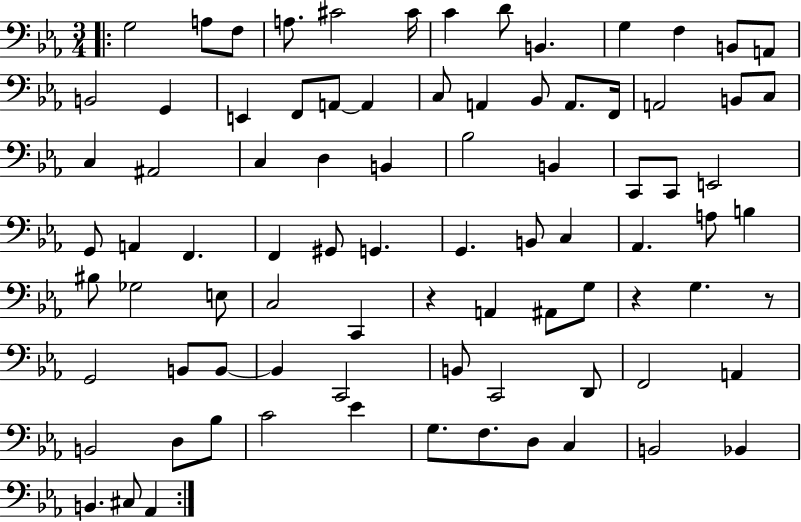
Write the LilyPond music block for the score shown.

{
  \clef bass
  \numericTimeSignature
  \time 3/4
  \key ees \major
  \repeat volta 2 { \bar ".|:" g2 a8 f8 | a8. cis'2 cis'16 | c'4 d'8 b,4. | g4 f4 b,8 a,8 | \break b,2 g,4 | e,4 f,8 a,8~ a,4 | c8 a,4 bes,8 a,8. f,16 | a,2 b,8 c8 | \break c4 ais,2 | c4 d4 b,4 | bes2 b,4 | c,8 c,8 e,2 | \break g,8 a,4 f,4. | f,4 gis,8 g,4. | g,4. b,8 c4 | aes,4. a8 b4 | \break bis8 ges2 e8 | c2 c,4 | r4 a,4 ais,8 g8 | r4 g4. r8 | \break g,2 b,8 b,8~ | b,4 c,2 | b,8 c,2 d,8 | f,2 a,4 | \break b,2 d8 bes8 | c'2 ees'4 | g8. f8. d8 c4 | b,2 bes,4 | \break b,4. cis8 aes,4 | }
}